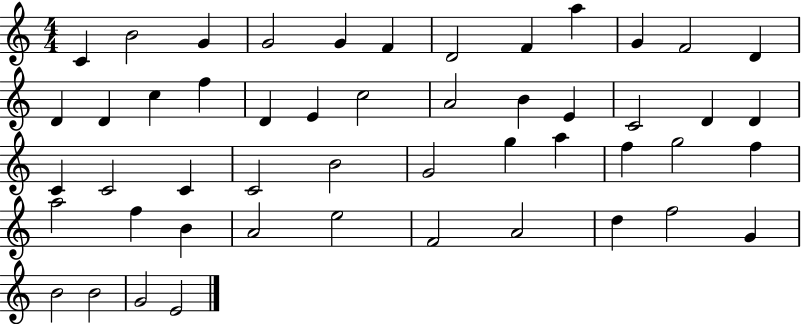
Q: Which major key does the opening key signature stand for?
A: C major